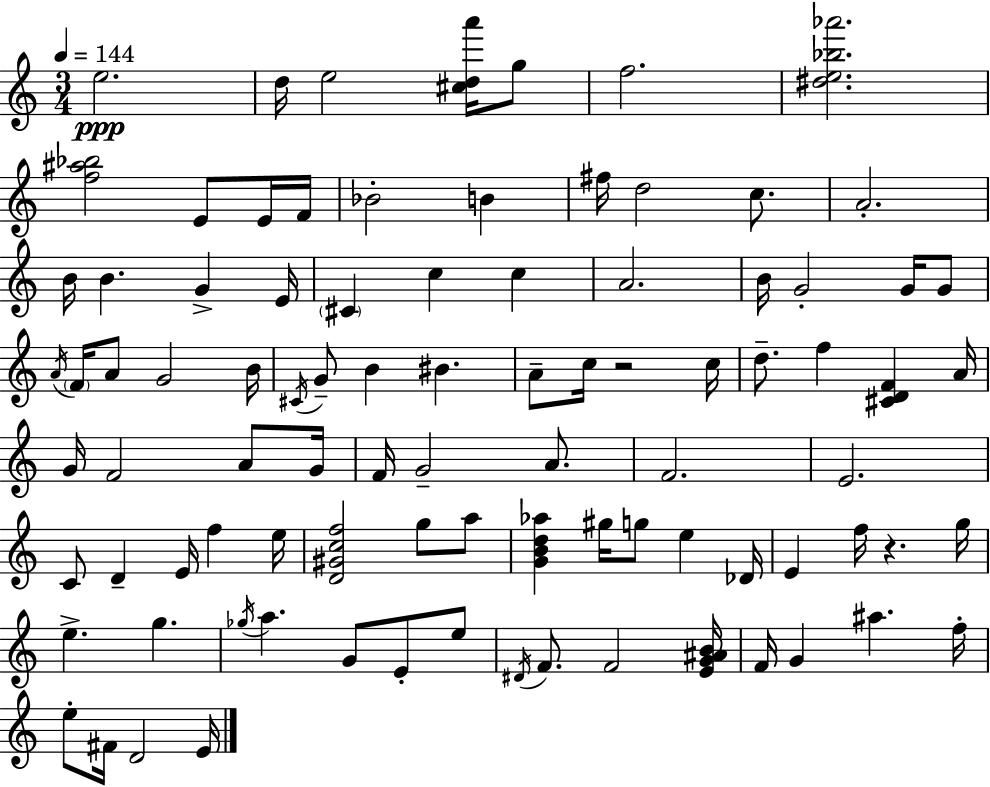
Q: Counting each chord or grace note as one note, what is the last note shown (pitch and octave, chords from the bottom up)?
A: E4